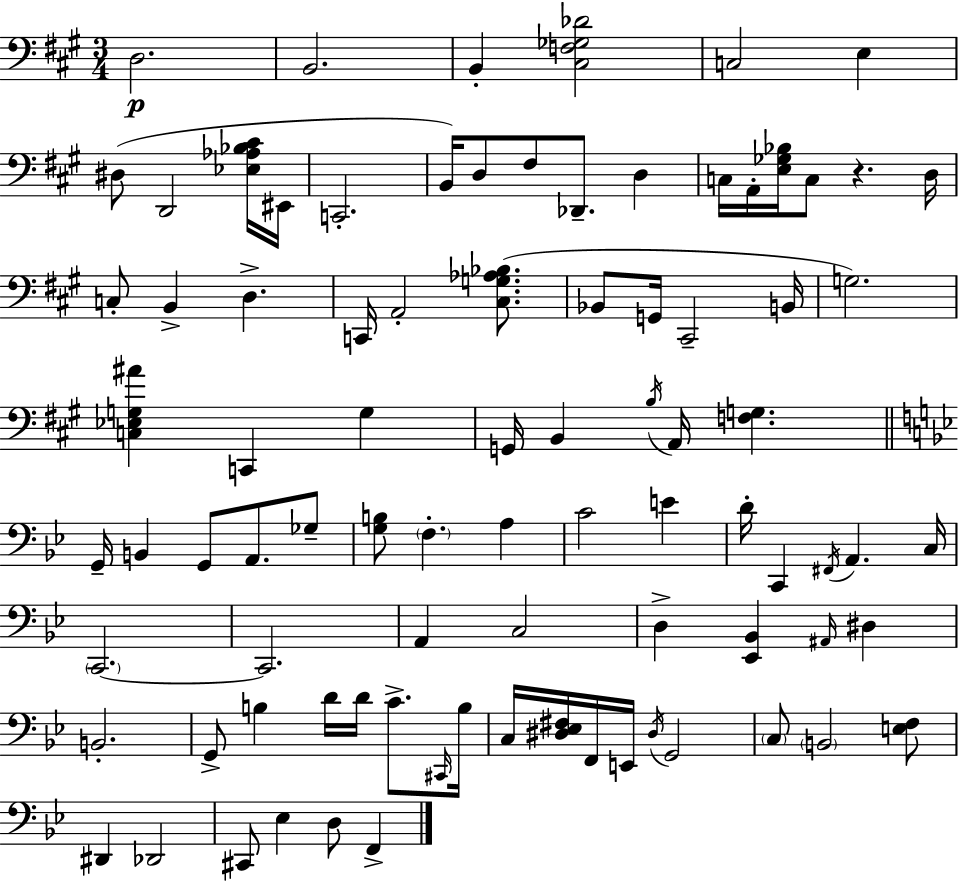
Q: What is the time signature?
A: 3/4